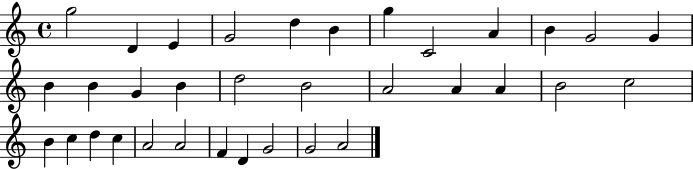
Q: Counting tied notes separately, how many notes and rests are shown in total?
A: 34